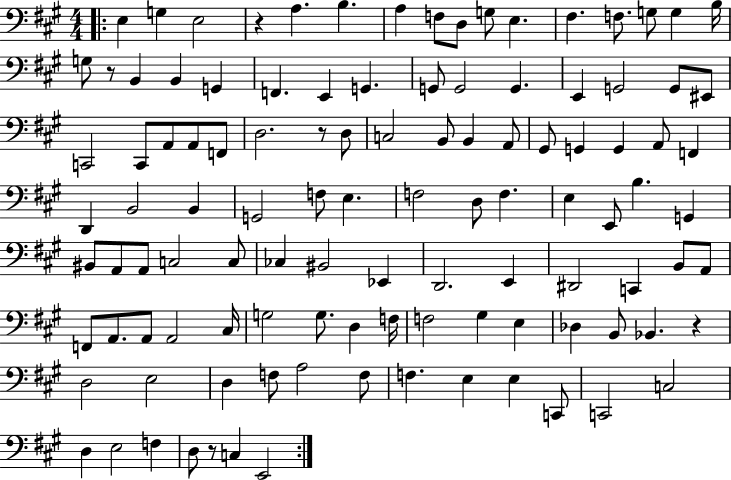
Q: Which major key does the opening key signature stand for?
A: A major